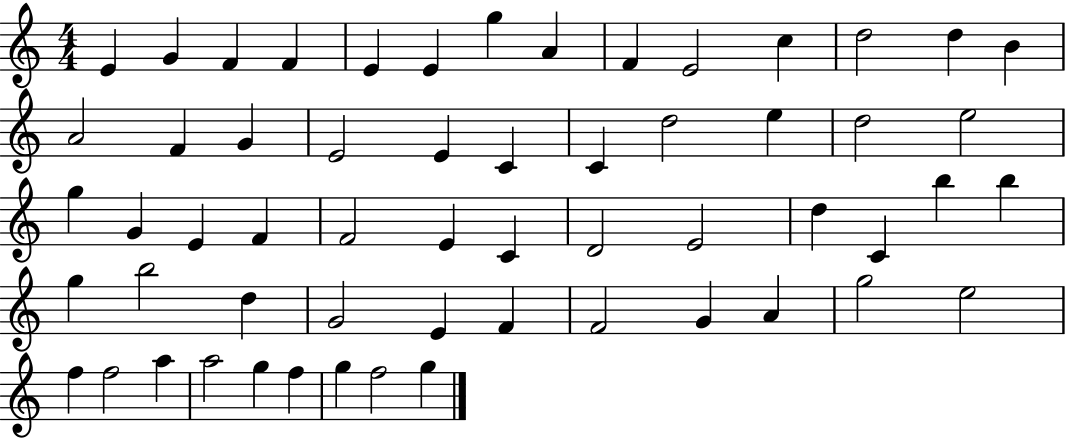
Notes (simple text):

E4/q G4/q F4/q F4/q E4/q E4/q G5/q A4/q F4/q E4/h C5/q D5/h D5/q B4/q A4/h F4/q G4/q E4/h E4/q C4/q C4/q D5/h E5/q D5/h E5/h G5/q G4/q E4/q F4/q F4/h E4/q C4/q D4/h E4/h D5/q C4/q B5/q B5/q G5/q B5/h D5/q G4/h E4/q F4/q F4/h G4/q A4/q G5/h E5/h F5/q F5/h A5/q A5/h G5/q F5/q G5/q F5/h G5/q